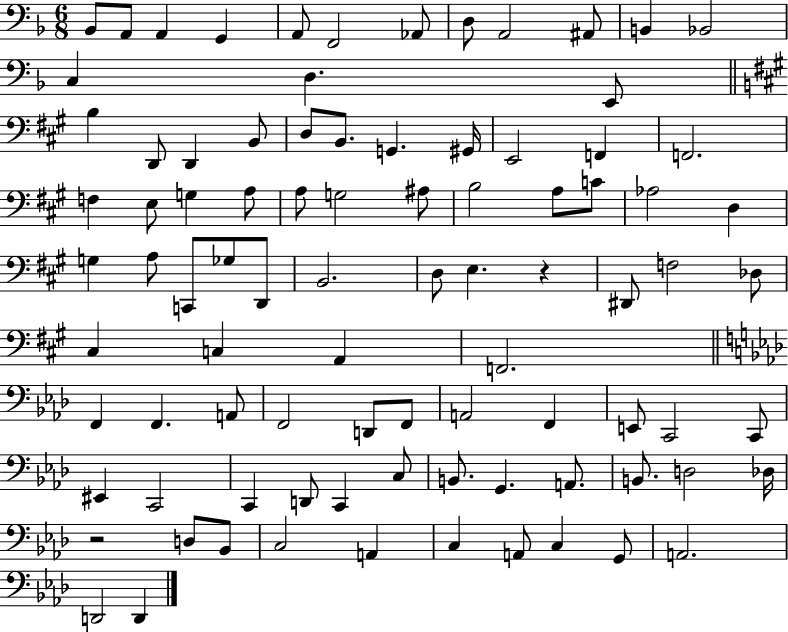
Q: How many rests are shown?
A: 2